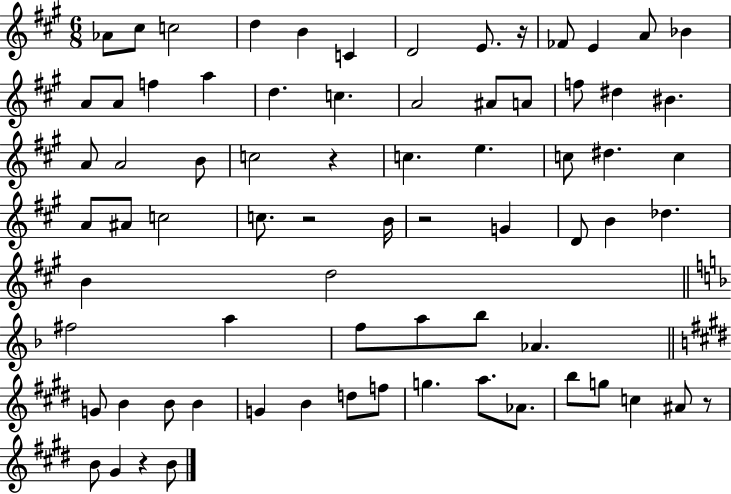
{
  \clef treble
  \numericTimeSignature
  \time 6/8
  \key a \major
  aes'8 cis''8 c''2 | d''4 b'4 c'4 | d'2 e'8. r16 | fes'8 e'4 a'8 bes'4 | \break a'8 a'8 f''4 a''4 | d''4. c''4. | a'2 ais'8 a'8 | f''8 dis''4 bis'4. | \break a'8 a'2 b'8 | c''2 r4 | c''4. e''4. | c''8 dis''4. c''4 | \break a'8 ais'8 c''2 | c''8. r2 b'16 | r2 g'4 | d'8 b'4 des''4. | \break b'4 d''2 | \bar "||" \break \key f \major fis''2 a''4 | f''8 a''8 bes''8 aes'4. | \bar "||" \break \key e \major g'8 b'4 b'8 b'4 | g'4 b'4 d''8 f''8 | g''4. a''8. aes'8. | b''8 g''8 c''4 ais'8 r8 | \break b'8 gis'4 r4 b'8 | \bar "|."
}